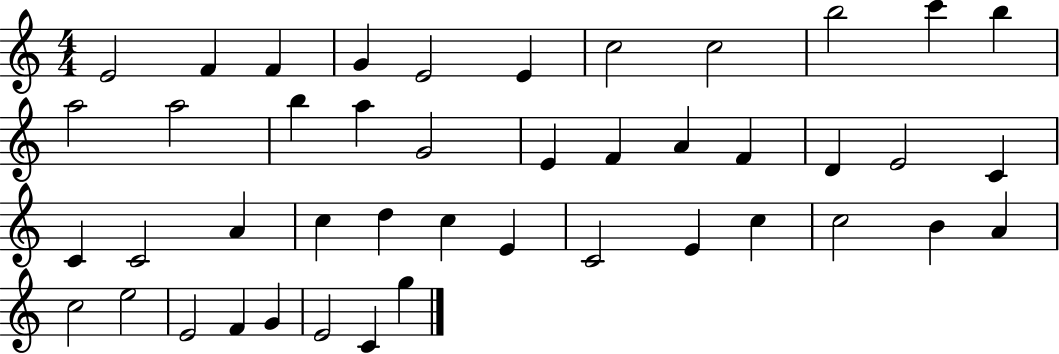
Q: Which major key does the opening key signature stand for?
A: C major